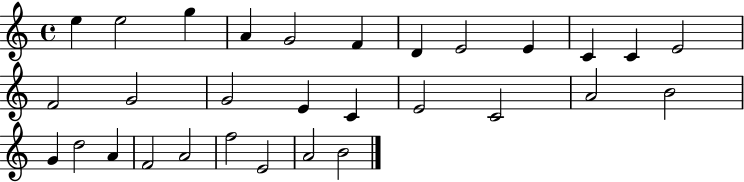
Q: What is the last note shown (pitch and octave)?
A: B4